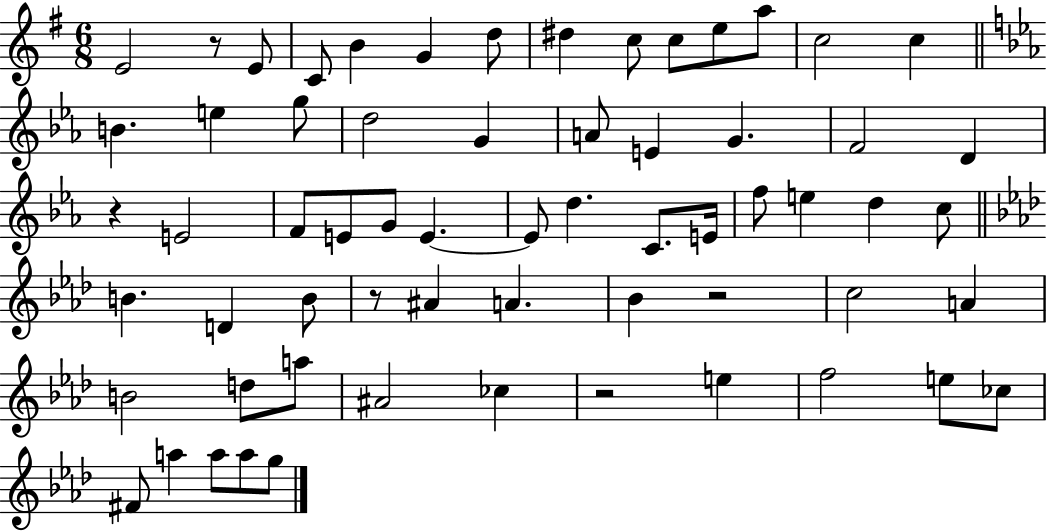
E4/h R/e E4/e C4/e B4/q G4/q D5/e D#5/q C5/e C5/e E5/e A5/e C5/h C5/q B4/q. E5/q G5/e D5/h G4/q A4/e E4/q G4/q. F4/h D4/q R/q E4/h F4/e E4/e G4/e E4/q. E4/e D5/q. C4/e. E4/s F5/e E5/q D5/q C5/e B4/q. D4/q B4/e R/e A#4/q A4/q. Bb4/q R/h C5/h A4/q B4/h D5/e A5/e A#4/h Cb5/q R/h E5/q F5/h E5/e Cb5/e F#4/e A5/q A5/e A5/e G5/e